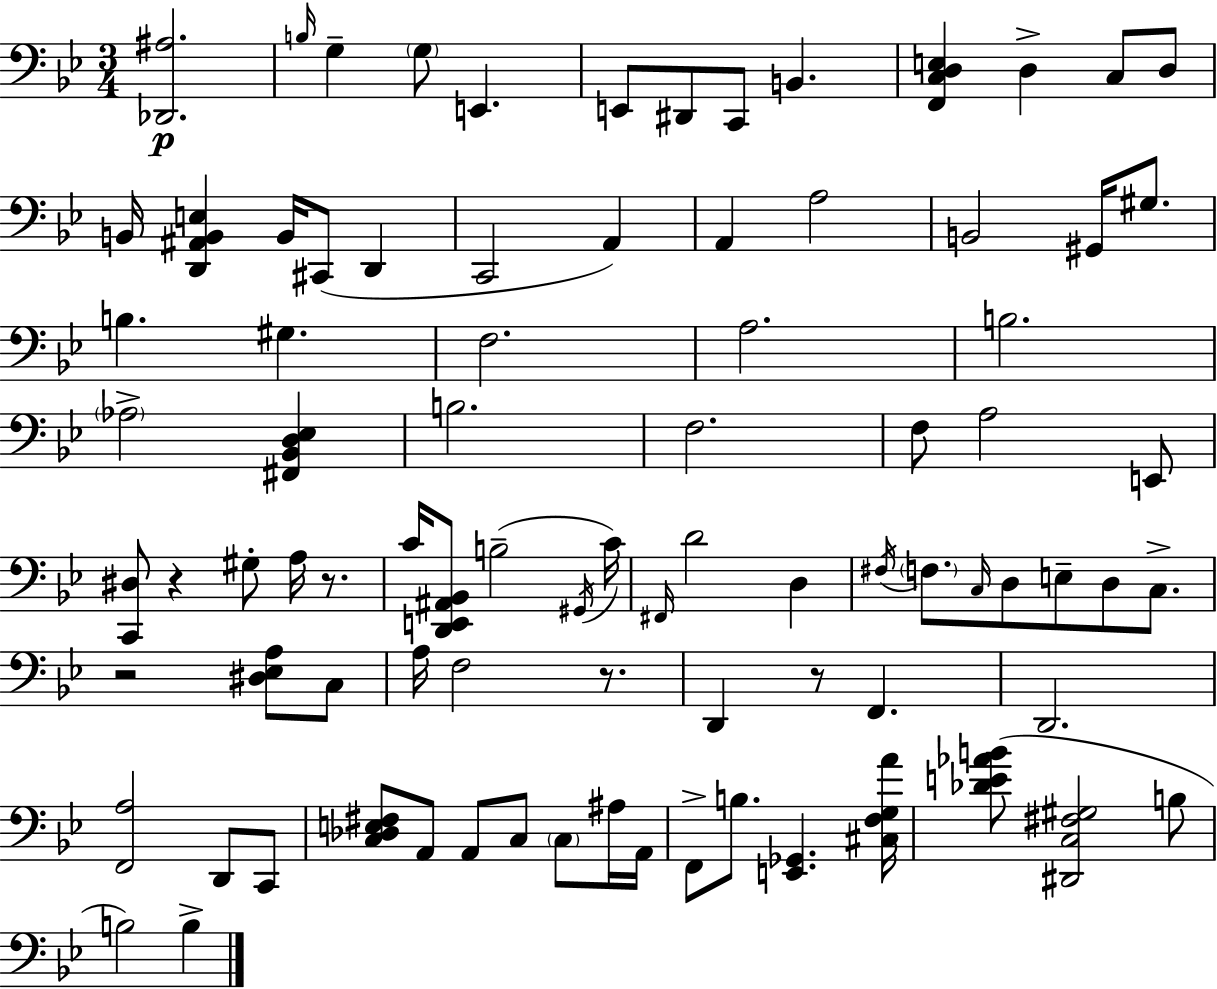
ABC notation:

X:1
T:
M:3/4
L:1/8
K:Bb clef=bass
!p![_D,,^A,]6 | {=B,/2} !tenuto!G,2 G, =E,,3 | =E,, ^D,, C,, =B,,3 | [F,,C,D,=E,]2 !accent!D,2 C, D, |
=B,,/2 [D,,^A,,=B,,=E,]2 =B,,/2 (^C,, D,,2 | C,,4 A,,2) | A,,2 A,4 | =B,,4 ^G,,/2 ^G,3/2 |
=B,3 ^G,3 | F,6 | A,6 | =B,6 |
!accent!_A,4 [^F,,B,,D,E,]2 | =B,6 | F,6 | F, A,4 =E,, |
[C,,^D,] z2 .^G, A,/2 z3/2 | C/2 [D,,=E,,^A,,B,,] (!tenuto!=B,4 {/^G,,/2} C/2) | {^F,,/2} D4 D,2 | {/^F,/2} =F,3/2 {C,/2} D, !tenuto!=E, D, !accent!C,3/2 |
z4 [^D,E,A,] C, | A,/2 F,4 z3/2 | D,,2 z F,,3 | D,,6 |
[F,,A,]4 D,, C,, | [C,_D,=E,^F,] A,, A,, C, C, ^A,/2 =A,,/2 | !accent!F,, =B,3/2 [=E,,_G,,]3 [^C,F,=G,A]/2 | ([_D=E_A=B] [^D,,C,^F,^G,]4 =B, |
=B,4) !accent!=B,2 |]